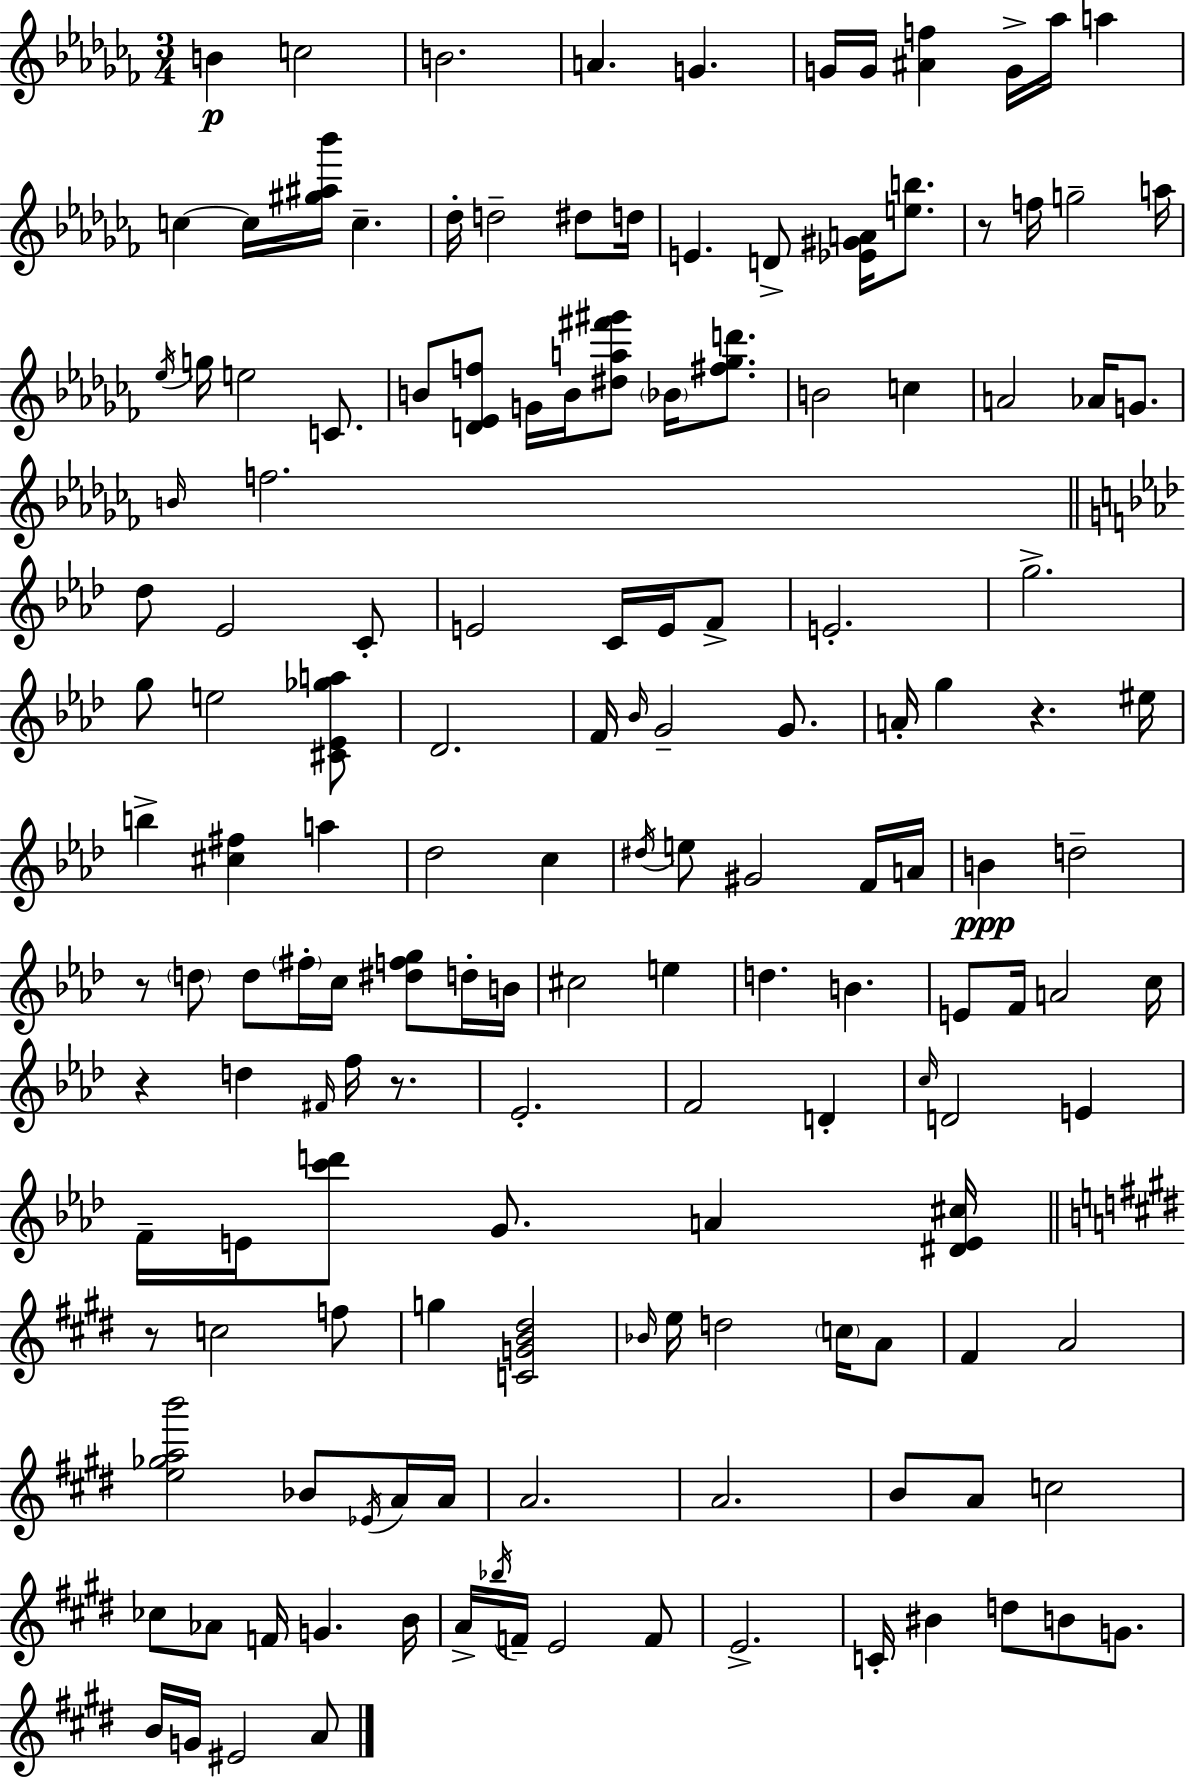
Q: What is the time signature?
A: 3/4